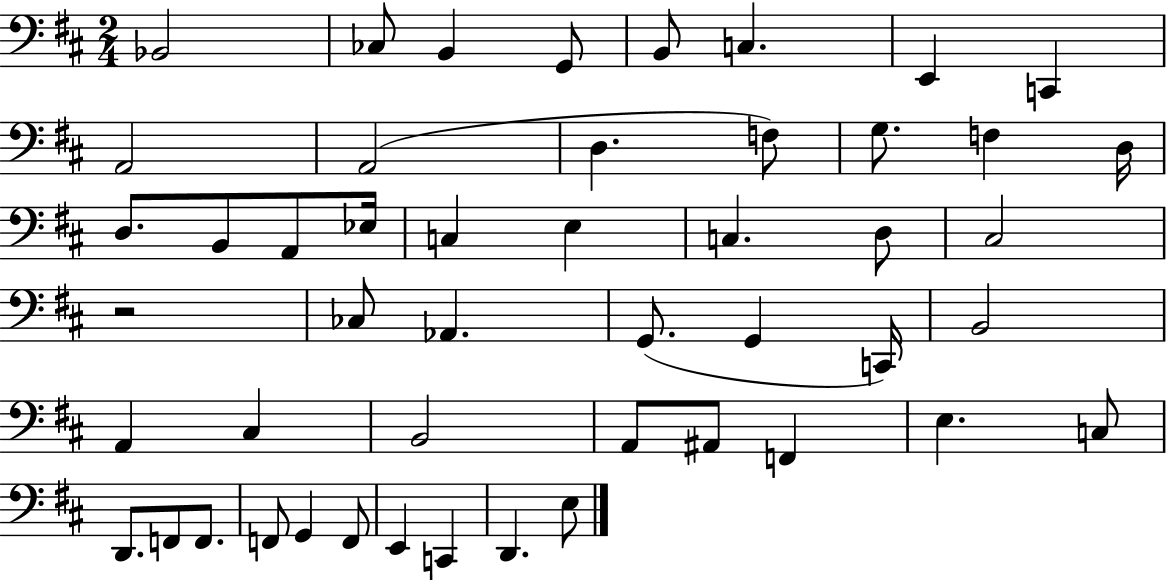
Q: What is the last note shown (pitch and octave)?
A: E3